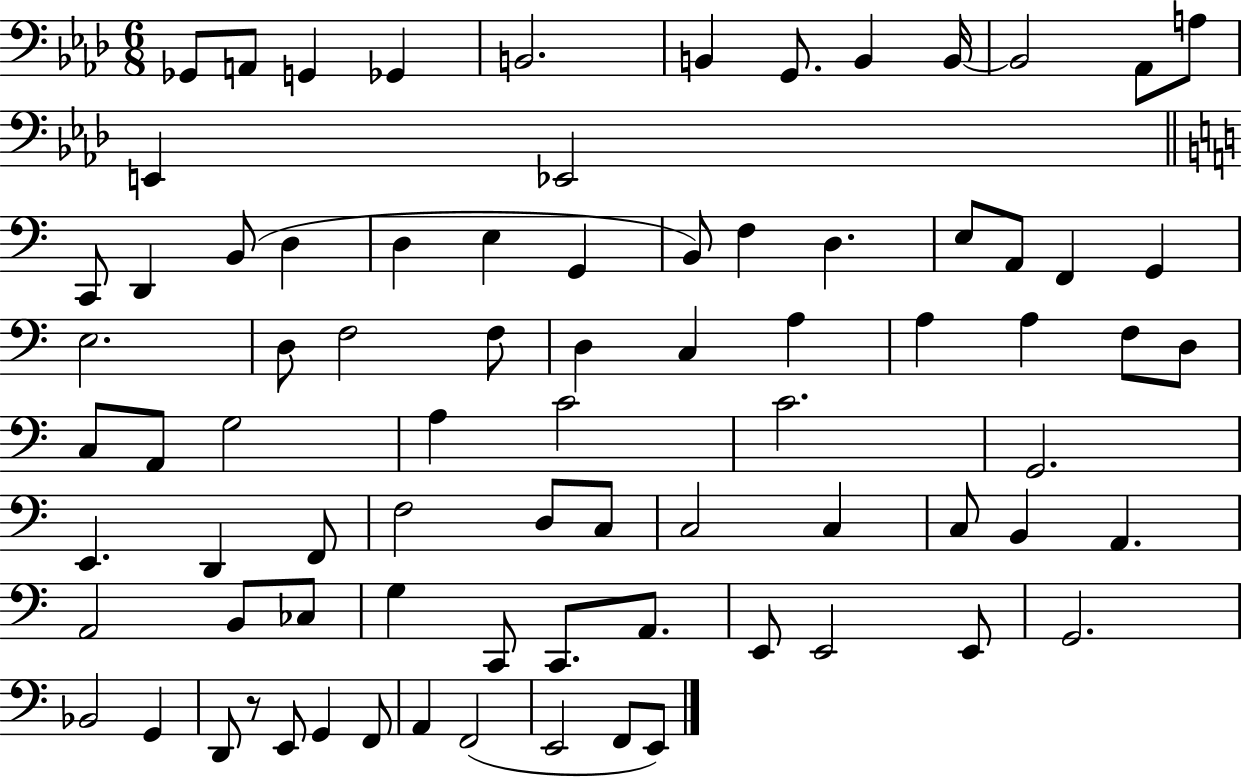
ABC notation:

X:1
T:
M:6/8
L:1/8
K:Ab clef=bass
_G,, =A,, =G,,2 _G,,2 | =B,,6 | =B,,2 G,,3/2 =B,,2 =B,,/2- | =B,,4 A,, =A, |
=E,,2 _E,,4 ||
K:Am clef=bass
C,, D,,2 (B,, D,2 | D,2 E,2 G,,2 | B,,) F,2 D,3 | E, A,, F,,2 G,,2 |
E,6 | D, F,4 F, | D,2 C,2 A,2 | A,2 A,2 F, D, |
C, A,, G,4 | A,2 C4 | C6 | G,,6 |
E,,3 D,,2 F,, | F,4 D, C, | C,4 C,2 | C, B,,2 A,,3 |
A,,4 B,, _C, | G,2 C,, C,,3/2 A,,3/2 | E,, E,,4 E,, | G,,6 |
_B,,4 G,,2 | D,, z E,, G,,2 F,, | A,,2 (F,,4 | E,,4 F,, E,,) |]